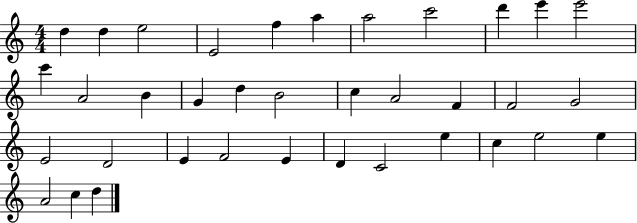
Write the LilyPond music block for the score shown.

{
  \clef treble
  \numericTimeSignature
  \time 4/4
  \key c \major
  d''4 d''4 e''2 | e'2 f''4 a''4 | a''2 c'''2 | d'''4 e'''4 e'''2 | \break c'''4 a'2 b'4 | g'4 d''4 b'2 | c''4 a'2 f'4 | f'2 g'2 | \break e'2 d'2 | e'4 f'2 e'4 | d'4 c'2 e''4 | c''4 e''2 e''4 | \break a'2 c''4 d''4 | \bar "|."
}